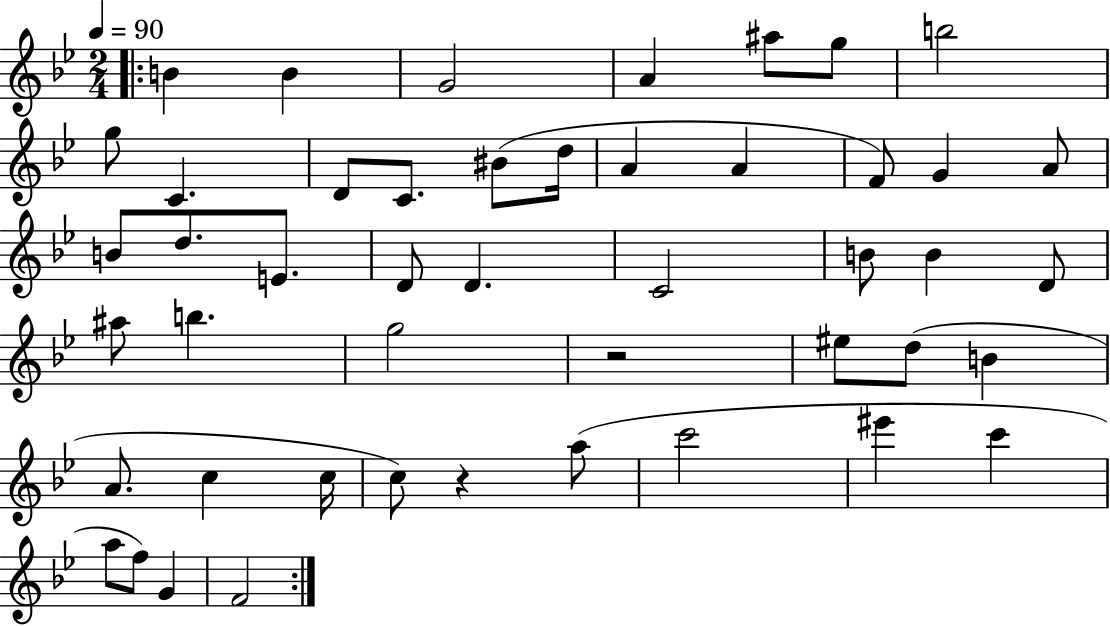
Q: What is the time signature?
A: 2/4